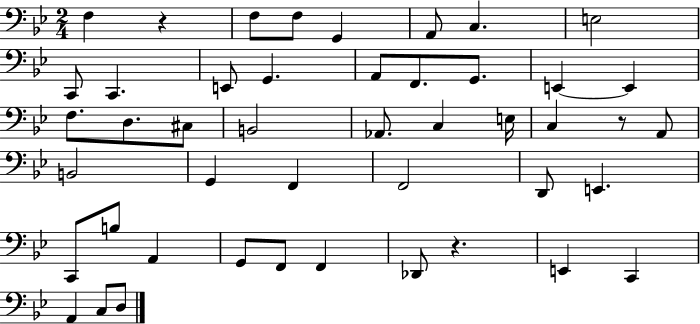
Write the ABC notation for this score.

X:1
T:
M:2/4
L:1/8
K:Bb clef=bass
F,2 z2 | F, F, G,,2 | A,, C,3 | =E,4 |
C,, C,,3 | =E,, G,,3 | A,, F,,3/2 G,,3/2 | =E,,2- =E,,2 |
F,3/2 D,3/2 ^C, | =B,,4 | _A,,3/2 C,2 =E,/2 | C,2 z A,, |
=B,,4 | G,,2 F,,2 | F,,4 | D,, =E,,3 |
C,, =B, A,,2 | G,, F,, F,,2 | _D,, z3 | =E,,2 C,,2 |
A,,2 C, D, |]